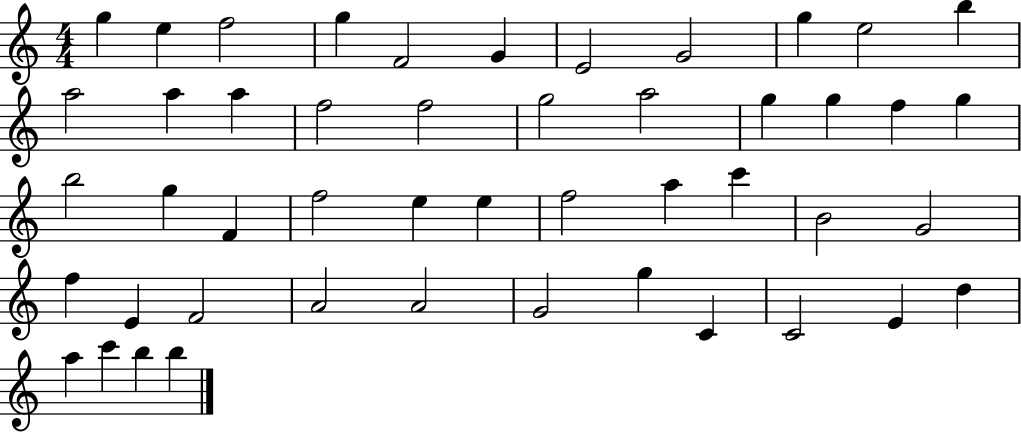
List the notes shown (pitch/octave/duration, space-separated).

G5/q E5/q F5/h G5/q F4/h G4/q E4/h G4/h G5/q E5/h B5/q A5/h A5/q A5/q F5/h F5/h G5/h A5/h G5/q G5/q F5/q G5/q B5/h G5/q F4/q F5/h E5/q E5/q F5/h A5/q C6/q B4/h G4/h F5/q E4/q F4/h A4/h A4/h G4/h G5/q C4/q C4/h E4/q D5/q A5/q C6/q B5/q B5/q